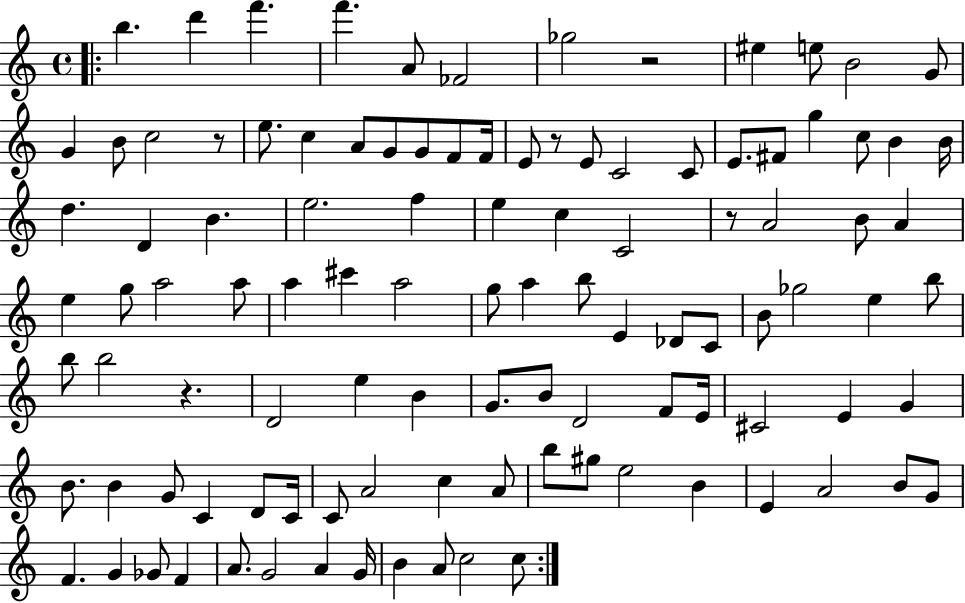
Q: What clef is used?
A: treble